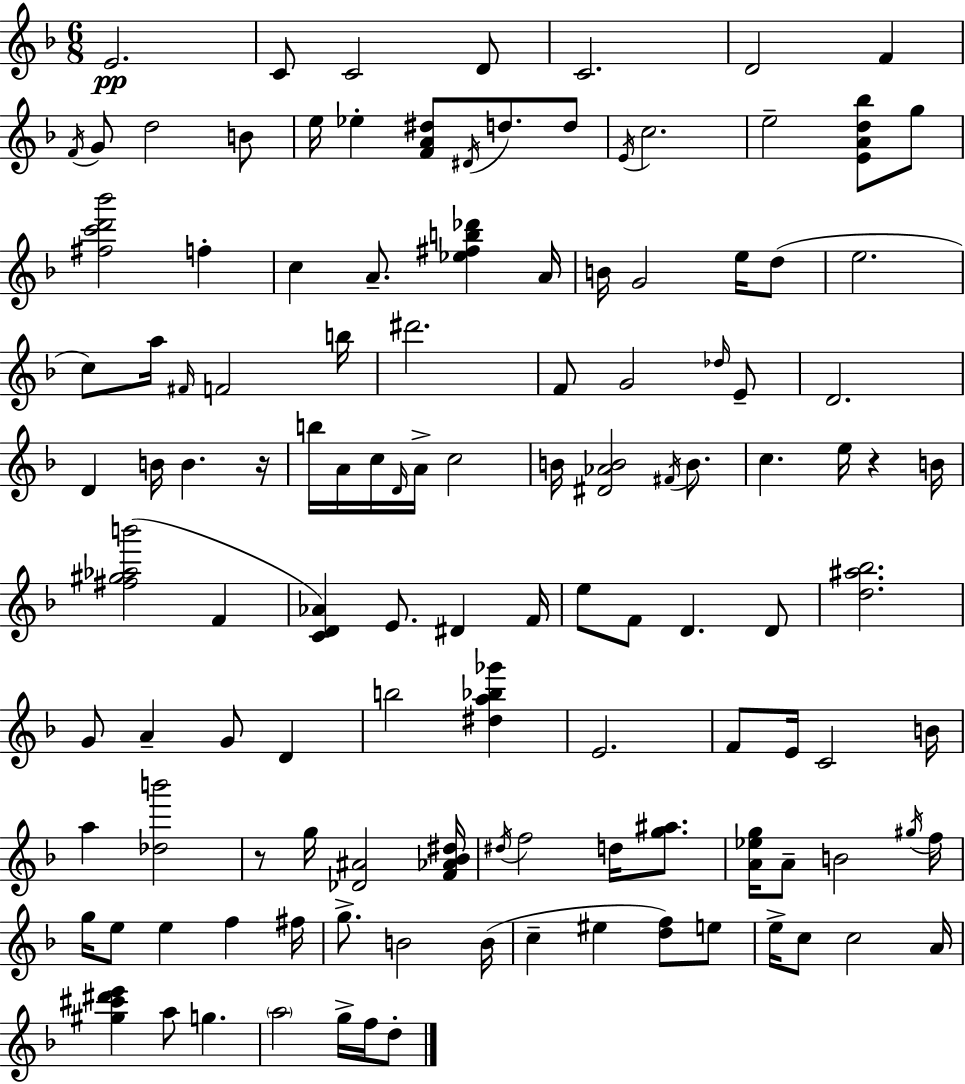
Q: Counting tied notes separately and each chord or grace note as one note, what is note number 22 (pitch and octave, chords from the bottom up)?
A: G5